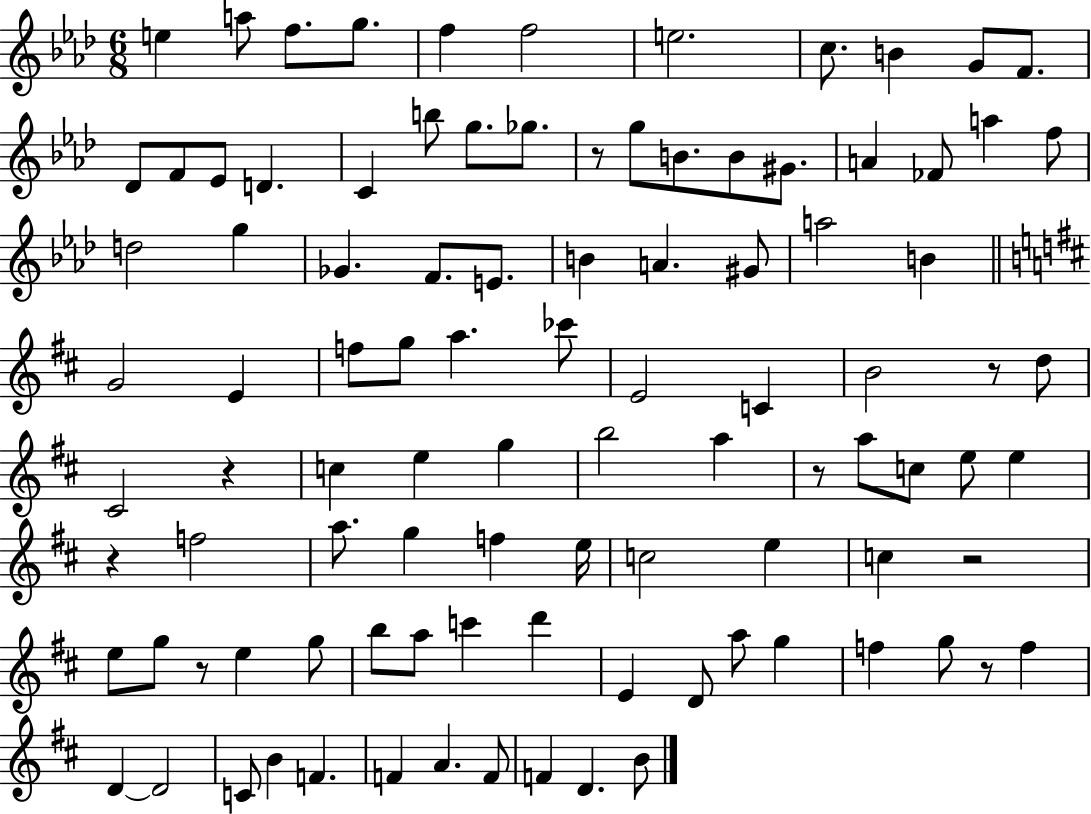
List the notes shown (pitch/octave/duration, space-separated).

E5/q A5/e F5/e. G5/e. F5/q F5/h E5/h. C5/e. B4/q G4/e F4/e. Db4/e F4/e Eb4/e D4/q. C4/q B5/e G5/e. Gb5/e. R/e G5/e B4/e. B4/e G#4/e. A4/q Fb4/e A5/q F5/e D5/h G5/q Gb4/q. F4/e. E4/e. B4/q A4/q. G#4/e A5/h B4/q G4/h E4/q F5/e G5/e A5/q. Cb6/e E4/h C4/q B4/h R/e D5/e C#4/h R/q C5/q E5/q G5/q B5/h A5/q R/e A5/e C5/e E5/e E5/q R/q F5/h A5/e. G5/q F5/q E5/s C5/h E5/q C5/q R/h E5/e G5/e R/e E5/q G5/e B5/e A5/e C6/q D6/q E4/q D4/e A5/e G5/q F5/q G5/e R/e F5/q D4/q D4/h C4/e B4/q F4/q. F4/q A4/q. F4/e F4/q D4/q. B4/e